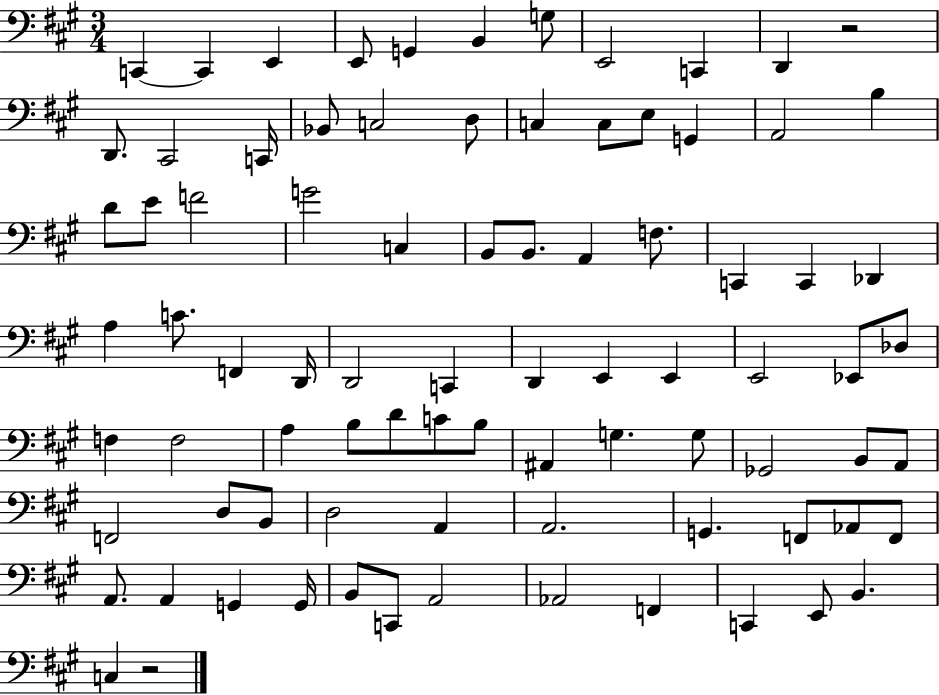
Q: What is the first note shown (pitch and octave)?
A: C2